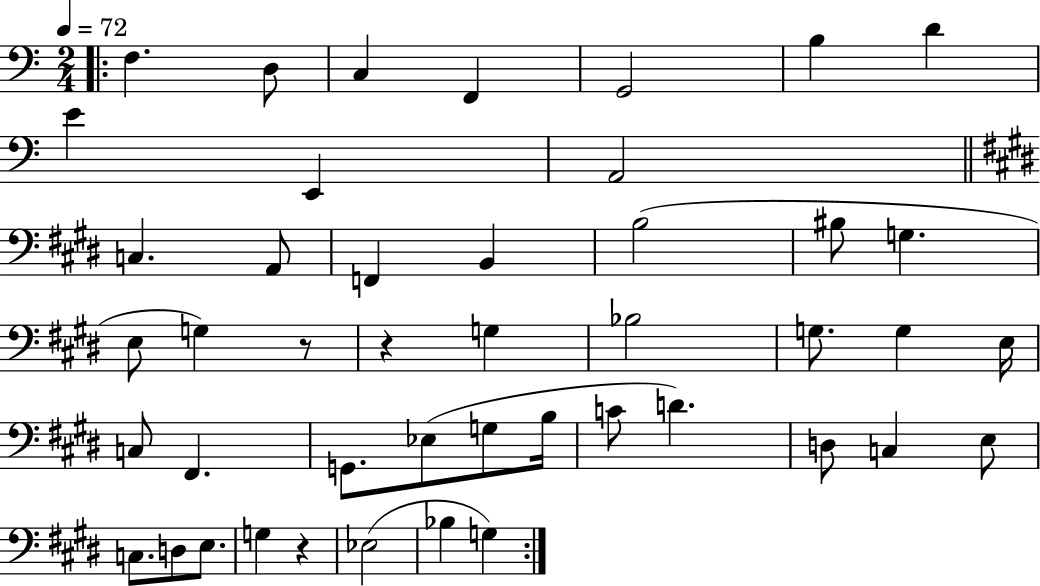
F3/q. D3/e C3/q F2/q G2/h B3/q D4/q E4/q E2/q A2/h C3/q. A2/e F2/q B2/q B3/h B#3/e G3/q. E3/e G3/q R/e R/q G3/q Bb3/h G3/e. G3/q E3/s C3/e F#2/q. G2/e. Eb3/e G3/e B3/s C4/e D4/q. D3/e C3/q E3/e C3/e. D3/e E3/e. G3/q R/q Eb3/h Bb3/q G3/q